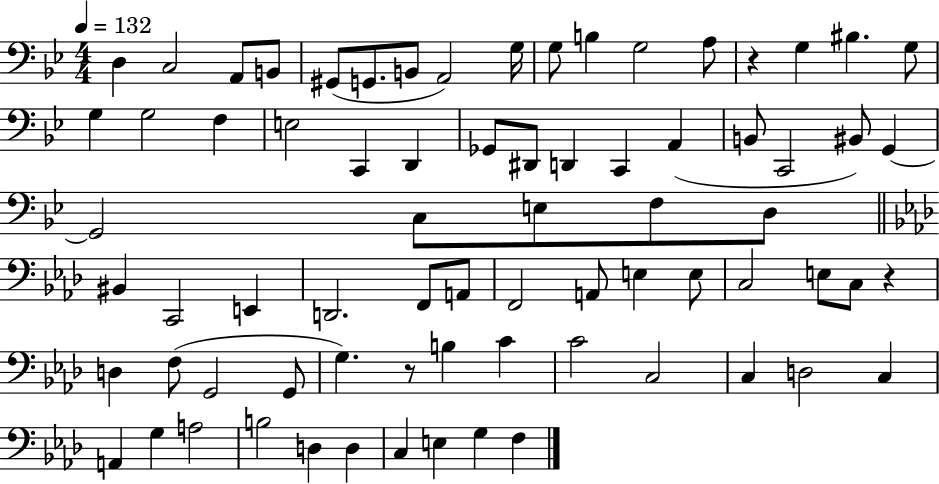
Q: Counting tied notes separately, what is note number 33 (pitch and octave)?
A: C3